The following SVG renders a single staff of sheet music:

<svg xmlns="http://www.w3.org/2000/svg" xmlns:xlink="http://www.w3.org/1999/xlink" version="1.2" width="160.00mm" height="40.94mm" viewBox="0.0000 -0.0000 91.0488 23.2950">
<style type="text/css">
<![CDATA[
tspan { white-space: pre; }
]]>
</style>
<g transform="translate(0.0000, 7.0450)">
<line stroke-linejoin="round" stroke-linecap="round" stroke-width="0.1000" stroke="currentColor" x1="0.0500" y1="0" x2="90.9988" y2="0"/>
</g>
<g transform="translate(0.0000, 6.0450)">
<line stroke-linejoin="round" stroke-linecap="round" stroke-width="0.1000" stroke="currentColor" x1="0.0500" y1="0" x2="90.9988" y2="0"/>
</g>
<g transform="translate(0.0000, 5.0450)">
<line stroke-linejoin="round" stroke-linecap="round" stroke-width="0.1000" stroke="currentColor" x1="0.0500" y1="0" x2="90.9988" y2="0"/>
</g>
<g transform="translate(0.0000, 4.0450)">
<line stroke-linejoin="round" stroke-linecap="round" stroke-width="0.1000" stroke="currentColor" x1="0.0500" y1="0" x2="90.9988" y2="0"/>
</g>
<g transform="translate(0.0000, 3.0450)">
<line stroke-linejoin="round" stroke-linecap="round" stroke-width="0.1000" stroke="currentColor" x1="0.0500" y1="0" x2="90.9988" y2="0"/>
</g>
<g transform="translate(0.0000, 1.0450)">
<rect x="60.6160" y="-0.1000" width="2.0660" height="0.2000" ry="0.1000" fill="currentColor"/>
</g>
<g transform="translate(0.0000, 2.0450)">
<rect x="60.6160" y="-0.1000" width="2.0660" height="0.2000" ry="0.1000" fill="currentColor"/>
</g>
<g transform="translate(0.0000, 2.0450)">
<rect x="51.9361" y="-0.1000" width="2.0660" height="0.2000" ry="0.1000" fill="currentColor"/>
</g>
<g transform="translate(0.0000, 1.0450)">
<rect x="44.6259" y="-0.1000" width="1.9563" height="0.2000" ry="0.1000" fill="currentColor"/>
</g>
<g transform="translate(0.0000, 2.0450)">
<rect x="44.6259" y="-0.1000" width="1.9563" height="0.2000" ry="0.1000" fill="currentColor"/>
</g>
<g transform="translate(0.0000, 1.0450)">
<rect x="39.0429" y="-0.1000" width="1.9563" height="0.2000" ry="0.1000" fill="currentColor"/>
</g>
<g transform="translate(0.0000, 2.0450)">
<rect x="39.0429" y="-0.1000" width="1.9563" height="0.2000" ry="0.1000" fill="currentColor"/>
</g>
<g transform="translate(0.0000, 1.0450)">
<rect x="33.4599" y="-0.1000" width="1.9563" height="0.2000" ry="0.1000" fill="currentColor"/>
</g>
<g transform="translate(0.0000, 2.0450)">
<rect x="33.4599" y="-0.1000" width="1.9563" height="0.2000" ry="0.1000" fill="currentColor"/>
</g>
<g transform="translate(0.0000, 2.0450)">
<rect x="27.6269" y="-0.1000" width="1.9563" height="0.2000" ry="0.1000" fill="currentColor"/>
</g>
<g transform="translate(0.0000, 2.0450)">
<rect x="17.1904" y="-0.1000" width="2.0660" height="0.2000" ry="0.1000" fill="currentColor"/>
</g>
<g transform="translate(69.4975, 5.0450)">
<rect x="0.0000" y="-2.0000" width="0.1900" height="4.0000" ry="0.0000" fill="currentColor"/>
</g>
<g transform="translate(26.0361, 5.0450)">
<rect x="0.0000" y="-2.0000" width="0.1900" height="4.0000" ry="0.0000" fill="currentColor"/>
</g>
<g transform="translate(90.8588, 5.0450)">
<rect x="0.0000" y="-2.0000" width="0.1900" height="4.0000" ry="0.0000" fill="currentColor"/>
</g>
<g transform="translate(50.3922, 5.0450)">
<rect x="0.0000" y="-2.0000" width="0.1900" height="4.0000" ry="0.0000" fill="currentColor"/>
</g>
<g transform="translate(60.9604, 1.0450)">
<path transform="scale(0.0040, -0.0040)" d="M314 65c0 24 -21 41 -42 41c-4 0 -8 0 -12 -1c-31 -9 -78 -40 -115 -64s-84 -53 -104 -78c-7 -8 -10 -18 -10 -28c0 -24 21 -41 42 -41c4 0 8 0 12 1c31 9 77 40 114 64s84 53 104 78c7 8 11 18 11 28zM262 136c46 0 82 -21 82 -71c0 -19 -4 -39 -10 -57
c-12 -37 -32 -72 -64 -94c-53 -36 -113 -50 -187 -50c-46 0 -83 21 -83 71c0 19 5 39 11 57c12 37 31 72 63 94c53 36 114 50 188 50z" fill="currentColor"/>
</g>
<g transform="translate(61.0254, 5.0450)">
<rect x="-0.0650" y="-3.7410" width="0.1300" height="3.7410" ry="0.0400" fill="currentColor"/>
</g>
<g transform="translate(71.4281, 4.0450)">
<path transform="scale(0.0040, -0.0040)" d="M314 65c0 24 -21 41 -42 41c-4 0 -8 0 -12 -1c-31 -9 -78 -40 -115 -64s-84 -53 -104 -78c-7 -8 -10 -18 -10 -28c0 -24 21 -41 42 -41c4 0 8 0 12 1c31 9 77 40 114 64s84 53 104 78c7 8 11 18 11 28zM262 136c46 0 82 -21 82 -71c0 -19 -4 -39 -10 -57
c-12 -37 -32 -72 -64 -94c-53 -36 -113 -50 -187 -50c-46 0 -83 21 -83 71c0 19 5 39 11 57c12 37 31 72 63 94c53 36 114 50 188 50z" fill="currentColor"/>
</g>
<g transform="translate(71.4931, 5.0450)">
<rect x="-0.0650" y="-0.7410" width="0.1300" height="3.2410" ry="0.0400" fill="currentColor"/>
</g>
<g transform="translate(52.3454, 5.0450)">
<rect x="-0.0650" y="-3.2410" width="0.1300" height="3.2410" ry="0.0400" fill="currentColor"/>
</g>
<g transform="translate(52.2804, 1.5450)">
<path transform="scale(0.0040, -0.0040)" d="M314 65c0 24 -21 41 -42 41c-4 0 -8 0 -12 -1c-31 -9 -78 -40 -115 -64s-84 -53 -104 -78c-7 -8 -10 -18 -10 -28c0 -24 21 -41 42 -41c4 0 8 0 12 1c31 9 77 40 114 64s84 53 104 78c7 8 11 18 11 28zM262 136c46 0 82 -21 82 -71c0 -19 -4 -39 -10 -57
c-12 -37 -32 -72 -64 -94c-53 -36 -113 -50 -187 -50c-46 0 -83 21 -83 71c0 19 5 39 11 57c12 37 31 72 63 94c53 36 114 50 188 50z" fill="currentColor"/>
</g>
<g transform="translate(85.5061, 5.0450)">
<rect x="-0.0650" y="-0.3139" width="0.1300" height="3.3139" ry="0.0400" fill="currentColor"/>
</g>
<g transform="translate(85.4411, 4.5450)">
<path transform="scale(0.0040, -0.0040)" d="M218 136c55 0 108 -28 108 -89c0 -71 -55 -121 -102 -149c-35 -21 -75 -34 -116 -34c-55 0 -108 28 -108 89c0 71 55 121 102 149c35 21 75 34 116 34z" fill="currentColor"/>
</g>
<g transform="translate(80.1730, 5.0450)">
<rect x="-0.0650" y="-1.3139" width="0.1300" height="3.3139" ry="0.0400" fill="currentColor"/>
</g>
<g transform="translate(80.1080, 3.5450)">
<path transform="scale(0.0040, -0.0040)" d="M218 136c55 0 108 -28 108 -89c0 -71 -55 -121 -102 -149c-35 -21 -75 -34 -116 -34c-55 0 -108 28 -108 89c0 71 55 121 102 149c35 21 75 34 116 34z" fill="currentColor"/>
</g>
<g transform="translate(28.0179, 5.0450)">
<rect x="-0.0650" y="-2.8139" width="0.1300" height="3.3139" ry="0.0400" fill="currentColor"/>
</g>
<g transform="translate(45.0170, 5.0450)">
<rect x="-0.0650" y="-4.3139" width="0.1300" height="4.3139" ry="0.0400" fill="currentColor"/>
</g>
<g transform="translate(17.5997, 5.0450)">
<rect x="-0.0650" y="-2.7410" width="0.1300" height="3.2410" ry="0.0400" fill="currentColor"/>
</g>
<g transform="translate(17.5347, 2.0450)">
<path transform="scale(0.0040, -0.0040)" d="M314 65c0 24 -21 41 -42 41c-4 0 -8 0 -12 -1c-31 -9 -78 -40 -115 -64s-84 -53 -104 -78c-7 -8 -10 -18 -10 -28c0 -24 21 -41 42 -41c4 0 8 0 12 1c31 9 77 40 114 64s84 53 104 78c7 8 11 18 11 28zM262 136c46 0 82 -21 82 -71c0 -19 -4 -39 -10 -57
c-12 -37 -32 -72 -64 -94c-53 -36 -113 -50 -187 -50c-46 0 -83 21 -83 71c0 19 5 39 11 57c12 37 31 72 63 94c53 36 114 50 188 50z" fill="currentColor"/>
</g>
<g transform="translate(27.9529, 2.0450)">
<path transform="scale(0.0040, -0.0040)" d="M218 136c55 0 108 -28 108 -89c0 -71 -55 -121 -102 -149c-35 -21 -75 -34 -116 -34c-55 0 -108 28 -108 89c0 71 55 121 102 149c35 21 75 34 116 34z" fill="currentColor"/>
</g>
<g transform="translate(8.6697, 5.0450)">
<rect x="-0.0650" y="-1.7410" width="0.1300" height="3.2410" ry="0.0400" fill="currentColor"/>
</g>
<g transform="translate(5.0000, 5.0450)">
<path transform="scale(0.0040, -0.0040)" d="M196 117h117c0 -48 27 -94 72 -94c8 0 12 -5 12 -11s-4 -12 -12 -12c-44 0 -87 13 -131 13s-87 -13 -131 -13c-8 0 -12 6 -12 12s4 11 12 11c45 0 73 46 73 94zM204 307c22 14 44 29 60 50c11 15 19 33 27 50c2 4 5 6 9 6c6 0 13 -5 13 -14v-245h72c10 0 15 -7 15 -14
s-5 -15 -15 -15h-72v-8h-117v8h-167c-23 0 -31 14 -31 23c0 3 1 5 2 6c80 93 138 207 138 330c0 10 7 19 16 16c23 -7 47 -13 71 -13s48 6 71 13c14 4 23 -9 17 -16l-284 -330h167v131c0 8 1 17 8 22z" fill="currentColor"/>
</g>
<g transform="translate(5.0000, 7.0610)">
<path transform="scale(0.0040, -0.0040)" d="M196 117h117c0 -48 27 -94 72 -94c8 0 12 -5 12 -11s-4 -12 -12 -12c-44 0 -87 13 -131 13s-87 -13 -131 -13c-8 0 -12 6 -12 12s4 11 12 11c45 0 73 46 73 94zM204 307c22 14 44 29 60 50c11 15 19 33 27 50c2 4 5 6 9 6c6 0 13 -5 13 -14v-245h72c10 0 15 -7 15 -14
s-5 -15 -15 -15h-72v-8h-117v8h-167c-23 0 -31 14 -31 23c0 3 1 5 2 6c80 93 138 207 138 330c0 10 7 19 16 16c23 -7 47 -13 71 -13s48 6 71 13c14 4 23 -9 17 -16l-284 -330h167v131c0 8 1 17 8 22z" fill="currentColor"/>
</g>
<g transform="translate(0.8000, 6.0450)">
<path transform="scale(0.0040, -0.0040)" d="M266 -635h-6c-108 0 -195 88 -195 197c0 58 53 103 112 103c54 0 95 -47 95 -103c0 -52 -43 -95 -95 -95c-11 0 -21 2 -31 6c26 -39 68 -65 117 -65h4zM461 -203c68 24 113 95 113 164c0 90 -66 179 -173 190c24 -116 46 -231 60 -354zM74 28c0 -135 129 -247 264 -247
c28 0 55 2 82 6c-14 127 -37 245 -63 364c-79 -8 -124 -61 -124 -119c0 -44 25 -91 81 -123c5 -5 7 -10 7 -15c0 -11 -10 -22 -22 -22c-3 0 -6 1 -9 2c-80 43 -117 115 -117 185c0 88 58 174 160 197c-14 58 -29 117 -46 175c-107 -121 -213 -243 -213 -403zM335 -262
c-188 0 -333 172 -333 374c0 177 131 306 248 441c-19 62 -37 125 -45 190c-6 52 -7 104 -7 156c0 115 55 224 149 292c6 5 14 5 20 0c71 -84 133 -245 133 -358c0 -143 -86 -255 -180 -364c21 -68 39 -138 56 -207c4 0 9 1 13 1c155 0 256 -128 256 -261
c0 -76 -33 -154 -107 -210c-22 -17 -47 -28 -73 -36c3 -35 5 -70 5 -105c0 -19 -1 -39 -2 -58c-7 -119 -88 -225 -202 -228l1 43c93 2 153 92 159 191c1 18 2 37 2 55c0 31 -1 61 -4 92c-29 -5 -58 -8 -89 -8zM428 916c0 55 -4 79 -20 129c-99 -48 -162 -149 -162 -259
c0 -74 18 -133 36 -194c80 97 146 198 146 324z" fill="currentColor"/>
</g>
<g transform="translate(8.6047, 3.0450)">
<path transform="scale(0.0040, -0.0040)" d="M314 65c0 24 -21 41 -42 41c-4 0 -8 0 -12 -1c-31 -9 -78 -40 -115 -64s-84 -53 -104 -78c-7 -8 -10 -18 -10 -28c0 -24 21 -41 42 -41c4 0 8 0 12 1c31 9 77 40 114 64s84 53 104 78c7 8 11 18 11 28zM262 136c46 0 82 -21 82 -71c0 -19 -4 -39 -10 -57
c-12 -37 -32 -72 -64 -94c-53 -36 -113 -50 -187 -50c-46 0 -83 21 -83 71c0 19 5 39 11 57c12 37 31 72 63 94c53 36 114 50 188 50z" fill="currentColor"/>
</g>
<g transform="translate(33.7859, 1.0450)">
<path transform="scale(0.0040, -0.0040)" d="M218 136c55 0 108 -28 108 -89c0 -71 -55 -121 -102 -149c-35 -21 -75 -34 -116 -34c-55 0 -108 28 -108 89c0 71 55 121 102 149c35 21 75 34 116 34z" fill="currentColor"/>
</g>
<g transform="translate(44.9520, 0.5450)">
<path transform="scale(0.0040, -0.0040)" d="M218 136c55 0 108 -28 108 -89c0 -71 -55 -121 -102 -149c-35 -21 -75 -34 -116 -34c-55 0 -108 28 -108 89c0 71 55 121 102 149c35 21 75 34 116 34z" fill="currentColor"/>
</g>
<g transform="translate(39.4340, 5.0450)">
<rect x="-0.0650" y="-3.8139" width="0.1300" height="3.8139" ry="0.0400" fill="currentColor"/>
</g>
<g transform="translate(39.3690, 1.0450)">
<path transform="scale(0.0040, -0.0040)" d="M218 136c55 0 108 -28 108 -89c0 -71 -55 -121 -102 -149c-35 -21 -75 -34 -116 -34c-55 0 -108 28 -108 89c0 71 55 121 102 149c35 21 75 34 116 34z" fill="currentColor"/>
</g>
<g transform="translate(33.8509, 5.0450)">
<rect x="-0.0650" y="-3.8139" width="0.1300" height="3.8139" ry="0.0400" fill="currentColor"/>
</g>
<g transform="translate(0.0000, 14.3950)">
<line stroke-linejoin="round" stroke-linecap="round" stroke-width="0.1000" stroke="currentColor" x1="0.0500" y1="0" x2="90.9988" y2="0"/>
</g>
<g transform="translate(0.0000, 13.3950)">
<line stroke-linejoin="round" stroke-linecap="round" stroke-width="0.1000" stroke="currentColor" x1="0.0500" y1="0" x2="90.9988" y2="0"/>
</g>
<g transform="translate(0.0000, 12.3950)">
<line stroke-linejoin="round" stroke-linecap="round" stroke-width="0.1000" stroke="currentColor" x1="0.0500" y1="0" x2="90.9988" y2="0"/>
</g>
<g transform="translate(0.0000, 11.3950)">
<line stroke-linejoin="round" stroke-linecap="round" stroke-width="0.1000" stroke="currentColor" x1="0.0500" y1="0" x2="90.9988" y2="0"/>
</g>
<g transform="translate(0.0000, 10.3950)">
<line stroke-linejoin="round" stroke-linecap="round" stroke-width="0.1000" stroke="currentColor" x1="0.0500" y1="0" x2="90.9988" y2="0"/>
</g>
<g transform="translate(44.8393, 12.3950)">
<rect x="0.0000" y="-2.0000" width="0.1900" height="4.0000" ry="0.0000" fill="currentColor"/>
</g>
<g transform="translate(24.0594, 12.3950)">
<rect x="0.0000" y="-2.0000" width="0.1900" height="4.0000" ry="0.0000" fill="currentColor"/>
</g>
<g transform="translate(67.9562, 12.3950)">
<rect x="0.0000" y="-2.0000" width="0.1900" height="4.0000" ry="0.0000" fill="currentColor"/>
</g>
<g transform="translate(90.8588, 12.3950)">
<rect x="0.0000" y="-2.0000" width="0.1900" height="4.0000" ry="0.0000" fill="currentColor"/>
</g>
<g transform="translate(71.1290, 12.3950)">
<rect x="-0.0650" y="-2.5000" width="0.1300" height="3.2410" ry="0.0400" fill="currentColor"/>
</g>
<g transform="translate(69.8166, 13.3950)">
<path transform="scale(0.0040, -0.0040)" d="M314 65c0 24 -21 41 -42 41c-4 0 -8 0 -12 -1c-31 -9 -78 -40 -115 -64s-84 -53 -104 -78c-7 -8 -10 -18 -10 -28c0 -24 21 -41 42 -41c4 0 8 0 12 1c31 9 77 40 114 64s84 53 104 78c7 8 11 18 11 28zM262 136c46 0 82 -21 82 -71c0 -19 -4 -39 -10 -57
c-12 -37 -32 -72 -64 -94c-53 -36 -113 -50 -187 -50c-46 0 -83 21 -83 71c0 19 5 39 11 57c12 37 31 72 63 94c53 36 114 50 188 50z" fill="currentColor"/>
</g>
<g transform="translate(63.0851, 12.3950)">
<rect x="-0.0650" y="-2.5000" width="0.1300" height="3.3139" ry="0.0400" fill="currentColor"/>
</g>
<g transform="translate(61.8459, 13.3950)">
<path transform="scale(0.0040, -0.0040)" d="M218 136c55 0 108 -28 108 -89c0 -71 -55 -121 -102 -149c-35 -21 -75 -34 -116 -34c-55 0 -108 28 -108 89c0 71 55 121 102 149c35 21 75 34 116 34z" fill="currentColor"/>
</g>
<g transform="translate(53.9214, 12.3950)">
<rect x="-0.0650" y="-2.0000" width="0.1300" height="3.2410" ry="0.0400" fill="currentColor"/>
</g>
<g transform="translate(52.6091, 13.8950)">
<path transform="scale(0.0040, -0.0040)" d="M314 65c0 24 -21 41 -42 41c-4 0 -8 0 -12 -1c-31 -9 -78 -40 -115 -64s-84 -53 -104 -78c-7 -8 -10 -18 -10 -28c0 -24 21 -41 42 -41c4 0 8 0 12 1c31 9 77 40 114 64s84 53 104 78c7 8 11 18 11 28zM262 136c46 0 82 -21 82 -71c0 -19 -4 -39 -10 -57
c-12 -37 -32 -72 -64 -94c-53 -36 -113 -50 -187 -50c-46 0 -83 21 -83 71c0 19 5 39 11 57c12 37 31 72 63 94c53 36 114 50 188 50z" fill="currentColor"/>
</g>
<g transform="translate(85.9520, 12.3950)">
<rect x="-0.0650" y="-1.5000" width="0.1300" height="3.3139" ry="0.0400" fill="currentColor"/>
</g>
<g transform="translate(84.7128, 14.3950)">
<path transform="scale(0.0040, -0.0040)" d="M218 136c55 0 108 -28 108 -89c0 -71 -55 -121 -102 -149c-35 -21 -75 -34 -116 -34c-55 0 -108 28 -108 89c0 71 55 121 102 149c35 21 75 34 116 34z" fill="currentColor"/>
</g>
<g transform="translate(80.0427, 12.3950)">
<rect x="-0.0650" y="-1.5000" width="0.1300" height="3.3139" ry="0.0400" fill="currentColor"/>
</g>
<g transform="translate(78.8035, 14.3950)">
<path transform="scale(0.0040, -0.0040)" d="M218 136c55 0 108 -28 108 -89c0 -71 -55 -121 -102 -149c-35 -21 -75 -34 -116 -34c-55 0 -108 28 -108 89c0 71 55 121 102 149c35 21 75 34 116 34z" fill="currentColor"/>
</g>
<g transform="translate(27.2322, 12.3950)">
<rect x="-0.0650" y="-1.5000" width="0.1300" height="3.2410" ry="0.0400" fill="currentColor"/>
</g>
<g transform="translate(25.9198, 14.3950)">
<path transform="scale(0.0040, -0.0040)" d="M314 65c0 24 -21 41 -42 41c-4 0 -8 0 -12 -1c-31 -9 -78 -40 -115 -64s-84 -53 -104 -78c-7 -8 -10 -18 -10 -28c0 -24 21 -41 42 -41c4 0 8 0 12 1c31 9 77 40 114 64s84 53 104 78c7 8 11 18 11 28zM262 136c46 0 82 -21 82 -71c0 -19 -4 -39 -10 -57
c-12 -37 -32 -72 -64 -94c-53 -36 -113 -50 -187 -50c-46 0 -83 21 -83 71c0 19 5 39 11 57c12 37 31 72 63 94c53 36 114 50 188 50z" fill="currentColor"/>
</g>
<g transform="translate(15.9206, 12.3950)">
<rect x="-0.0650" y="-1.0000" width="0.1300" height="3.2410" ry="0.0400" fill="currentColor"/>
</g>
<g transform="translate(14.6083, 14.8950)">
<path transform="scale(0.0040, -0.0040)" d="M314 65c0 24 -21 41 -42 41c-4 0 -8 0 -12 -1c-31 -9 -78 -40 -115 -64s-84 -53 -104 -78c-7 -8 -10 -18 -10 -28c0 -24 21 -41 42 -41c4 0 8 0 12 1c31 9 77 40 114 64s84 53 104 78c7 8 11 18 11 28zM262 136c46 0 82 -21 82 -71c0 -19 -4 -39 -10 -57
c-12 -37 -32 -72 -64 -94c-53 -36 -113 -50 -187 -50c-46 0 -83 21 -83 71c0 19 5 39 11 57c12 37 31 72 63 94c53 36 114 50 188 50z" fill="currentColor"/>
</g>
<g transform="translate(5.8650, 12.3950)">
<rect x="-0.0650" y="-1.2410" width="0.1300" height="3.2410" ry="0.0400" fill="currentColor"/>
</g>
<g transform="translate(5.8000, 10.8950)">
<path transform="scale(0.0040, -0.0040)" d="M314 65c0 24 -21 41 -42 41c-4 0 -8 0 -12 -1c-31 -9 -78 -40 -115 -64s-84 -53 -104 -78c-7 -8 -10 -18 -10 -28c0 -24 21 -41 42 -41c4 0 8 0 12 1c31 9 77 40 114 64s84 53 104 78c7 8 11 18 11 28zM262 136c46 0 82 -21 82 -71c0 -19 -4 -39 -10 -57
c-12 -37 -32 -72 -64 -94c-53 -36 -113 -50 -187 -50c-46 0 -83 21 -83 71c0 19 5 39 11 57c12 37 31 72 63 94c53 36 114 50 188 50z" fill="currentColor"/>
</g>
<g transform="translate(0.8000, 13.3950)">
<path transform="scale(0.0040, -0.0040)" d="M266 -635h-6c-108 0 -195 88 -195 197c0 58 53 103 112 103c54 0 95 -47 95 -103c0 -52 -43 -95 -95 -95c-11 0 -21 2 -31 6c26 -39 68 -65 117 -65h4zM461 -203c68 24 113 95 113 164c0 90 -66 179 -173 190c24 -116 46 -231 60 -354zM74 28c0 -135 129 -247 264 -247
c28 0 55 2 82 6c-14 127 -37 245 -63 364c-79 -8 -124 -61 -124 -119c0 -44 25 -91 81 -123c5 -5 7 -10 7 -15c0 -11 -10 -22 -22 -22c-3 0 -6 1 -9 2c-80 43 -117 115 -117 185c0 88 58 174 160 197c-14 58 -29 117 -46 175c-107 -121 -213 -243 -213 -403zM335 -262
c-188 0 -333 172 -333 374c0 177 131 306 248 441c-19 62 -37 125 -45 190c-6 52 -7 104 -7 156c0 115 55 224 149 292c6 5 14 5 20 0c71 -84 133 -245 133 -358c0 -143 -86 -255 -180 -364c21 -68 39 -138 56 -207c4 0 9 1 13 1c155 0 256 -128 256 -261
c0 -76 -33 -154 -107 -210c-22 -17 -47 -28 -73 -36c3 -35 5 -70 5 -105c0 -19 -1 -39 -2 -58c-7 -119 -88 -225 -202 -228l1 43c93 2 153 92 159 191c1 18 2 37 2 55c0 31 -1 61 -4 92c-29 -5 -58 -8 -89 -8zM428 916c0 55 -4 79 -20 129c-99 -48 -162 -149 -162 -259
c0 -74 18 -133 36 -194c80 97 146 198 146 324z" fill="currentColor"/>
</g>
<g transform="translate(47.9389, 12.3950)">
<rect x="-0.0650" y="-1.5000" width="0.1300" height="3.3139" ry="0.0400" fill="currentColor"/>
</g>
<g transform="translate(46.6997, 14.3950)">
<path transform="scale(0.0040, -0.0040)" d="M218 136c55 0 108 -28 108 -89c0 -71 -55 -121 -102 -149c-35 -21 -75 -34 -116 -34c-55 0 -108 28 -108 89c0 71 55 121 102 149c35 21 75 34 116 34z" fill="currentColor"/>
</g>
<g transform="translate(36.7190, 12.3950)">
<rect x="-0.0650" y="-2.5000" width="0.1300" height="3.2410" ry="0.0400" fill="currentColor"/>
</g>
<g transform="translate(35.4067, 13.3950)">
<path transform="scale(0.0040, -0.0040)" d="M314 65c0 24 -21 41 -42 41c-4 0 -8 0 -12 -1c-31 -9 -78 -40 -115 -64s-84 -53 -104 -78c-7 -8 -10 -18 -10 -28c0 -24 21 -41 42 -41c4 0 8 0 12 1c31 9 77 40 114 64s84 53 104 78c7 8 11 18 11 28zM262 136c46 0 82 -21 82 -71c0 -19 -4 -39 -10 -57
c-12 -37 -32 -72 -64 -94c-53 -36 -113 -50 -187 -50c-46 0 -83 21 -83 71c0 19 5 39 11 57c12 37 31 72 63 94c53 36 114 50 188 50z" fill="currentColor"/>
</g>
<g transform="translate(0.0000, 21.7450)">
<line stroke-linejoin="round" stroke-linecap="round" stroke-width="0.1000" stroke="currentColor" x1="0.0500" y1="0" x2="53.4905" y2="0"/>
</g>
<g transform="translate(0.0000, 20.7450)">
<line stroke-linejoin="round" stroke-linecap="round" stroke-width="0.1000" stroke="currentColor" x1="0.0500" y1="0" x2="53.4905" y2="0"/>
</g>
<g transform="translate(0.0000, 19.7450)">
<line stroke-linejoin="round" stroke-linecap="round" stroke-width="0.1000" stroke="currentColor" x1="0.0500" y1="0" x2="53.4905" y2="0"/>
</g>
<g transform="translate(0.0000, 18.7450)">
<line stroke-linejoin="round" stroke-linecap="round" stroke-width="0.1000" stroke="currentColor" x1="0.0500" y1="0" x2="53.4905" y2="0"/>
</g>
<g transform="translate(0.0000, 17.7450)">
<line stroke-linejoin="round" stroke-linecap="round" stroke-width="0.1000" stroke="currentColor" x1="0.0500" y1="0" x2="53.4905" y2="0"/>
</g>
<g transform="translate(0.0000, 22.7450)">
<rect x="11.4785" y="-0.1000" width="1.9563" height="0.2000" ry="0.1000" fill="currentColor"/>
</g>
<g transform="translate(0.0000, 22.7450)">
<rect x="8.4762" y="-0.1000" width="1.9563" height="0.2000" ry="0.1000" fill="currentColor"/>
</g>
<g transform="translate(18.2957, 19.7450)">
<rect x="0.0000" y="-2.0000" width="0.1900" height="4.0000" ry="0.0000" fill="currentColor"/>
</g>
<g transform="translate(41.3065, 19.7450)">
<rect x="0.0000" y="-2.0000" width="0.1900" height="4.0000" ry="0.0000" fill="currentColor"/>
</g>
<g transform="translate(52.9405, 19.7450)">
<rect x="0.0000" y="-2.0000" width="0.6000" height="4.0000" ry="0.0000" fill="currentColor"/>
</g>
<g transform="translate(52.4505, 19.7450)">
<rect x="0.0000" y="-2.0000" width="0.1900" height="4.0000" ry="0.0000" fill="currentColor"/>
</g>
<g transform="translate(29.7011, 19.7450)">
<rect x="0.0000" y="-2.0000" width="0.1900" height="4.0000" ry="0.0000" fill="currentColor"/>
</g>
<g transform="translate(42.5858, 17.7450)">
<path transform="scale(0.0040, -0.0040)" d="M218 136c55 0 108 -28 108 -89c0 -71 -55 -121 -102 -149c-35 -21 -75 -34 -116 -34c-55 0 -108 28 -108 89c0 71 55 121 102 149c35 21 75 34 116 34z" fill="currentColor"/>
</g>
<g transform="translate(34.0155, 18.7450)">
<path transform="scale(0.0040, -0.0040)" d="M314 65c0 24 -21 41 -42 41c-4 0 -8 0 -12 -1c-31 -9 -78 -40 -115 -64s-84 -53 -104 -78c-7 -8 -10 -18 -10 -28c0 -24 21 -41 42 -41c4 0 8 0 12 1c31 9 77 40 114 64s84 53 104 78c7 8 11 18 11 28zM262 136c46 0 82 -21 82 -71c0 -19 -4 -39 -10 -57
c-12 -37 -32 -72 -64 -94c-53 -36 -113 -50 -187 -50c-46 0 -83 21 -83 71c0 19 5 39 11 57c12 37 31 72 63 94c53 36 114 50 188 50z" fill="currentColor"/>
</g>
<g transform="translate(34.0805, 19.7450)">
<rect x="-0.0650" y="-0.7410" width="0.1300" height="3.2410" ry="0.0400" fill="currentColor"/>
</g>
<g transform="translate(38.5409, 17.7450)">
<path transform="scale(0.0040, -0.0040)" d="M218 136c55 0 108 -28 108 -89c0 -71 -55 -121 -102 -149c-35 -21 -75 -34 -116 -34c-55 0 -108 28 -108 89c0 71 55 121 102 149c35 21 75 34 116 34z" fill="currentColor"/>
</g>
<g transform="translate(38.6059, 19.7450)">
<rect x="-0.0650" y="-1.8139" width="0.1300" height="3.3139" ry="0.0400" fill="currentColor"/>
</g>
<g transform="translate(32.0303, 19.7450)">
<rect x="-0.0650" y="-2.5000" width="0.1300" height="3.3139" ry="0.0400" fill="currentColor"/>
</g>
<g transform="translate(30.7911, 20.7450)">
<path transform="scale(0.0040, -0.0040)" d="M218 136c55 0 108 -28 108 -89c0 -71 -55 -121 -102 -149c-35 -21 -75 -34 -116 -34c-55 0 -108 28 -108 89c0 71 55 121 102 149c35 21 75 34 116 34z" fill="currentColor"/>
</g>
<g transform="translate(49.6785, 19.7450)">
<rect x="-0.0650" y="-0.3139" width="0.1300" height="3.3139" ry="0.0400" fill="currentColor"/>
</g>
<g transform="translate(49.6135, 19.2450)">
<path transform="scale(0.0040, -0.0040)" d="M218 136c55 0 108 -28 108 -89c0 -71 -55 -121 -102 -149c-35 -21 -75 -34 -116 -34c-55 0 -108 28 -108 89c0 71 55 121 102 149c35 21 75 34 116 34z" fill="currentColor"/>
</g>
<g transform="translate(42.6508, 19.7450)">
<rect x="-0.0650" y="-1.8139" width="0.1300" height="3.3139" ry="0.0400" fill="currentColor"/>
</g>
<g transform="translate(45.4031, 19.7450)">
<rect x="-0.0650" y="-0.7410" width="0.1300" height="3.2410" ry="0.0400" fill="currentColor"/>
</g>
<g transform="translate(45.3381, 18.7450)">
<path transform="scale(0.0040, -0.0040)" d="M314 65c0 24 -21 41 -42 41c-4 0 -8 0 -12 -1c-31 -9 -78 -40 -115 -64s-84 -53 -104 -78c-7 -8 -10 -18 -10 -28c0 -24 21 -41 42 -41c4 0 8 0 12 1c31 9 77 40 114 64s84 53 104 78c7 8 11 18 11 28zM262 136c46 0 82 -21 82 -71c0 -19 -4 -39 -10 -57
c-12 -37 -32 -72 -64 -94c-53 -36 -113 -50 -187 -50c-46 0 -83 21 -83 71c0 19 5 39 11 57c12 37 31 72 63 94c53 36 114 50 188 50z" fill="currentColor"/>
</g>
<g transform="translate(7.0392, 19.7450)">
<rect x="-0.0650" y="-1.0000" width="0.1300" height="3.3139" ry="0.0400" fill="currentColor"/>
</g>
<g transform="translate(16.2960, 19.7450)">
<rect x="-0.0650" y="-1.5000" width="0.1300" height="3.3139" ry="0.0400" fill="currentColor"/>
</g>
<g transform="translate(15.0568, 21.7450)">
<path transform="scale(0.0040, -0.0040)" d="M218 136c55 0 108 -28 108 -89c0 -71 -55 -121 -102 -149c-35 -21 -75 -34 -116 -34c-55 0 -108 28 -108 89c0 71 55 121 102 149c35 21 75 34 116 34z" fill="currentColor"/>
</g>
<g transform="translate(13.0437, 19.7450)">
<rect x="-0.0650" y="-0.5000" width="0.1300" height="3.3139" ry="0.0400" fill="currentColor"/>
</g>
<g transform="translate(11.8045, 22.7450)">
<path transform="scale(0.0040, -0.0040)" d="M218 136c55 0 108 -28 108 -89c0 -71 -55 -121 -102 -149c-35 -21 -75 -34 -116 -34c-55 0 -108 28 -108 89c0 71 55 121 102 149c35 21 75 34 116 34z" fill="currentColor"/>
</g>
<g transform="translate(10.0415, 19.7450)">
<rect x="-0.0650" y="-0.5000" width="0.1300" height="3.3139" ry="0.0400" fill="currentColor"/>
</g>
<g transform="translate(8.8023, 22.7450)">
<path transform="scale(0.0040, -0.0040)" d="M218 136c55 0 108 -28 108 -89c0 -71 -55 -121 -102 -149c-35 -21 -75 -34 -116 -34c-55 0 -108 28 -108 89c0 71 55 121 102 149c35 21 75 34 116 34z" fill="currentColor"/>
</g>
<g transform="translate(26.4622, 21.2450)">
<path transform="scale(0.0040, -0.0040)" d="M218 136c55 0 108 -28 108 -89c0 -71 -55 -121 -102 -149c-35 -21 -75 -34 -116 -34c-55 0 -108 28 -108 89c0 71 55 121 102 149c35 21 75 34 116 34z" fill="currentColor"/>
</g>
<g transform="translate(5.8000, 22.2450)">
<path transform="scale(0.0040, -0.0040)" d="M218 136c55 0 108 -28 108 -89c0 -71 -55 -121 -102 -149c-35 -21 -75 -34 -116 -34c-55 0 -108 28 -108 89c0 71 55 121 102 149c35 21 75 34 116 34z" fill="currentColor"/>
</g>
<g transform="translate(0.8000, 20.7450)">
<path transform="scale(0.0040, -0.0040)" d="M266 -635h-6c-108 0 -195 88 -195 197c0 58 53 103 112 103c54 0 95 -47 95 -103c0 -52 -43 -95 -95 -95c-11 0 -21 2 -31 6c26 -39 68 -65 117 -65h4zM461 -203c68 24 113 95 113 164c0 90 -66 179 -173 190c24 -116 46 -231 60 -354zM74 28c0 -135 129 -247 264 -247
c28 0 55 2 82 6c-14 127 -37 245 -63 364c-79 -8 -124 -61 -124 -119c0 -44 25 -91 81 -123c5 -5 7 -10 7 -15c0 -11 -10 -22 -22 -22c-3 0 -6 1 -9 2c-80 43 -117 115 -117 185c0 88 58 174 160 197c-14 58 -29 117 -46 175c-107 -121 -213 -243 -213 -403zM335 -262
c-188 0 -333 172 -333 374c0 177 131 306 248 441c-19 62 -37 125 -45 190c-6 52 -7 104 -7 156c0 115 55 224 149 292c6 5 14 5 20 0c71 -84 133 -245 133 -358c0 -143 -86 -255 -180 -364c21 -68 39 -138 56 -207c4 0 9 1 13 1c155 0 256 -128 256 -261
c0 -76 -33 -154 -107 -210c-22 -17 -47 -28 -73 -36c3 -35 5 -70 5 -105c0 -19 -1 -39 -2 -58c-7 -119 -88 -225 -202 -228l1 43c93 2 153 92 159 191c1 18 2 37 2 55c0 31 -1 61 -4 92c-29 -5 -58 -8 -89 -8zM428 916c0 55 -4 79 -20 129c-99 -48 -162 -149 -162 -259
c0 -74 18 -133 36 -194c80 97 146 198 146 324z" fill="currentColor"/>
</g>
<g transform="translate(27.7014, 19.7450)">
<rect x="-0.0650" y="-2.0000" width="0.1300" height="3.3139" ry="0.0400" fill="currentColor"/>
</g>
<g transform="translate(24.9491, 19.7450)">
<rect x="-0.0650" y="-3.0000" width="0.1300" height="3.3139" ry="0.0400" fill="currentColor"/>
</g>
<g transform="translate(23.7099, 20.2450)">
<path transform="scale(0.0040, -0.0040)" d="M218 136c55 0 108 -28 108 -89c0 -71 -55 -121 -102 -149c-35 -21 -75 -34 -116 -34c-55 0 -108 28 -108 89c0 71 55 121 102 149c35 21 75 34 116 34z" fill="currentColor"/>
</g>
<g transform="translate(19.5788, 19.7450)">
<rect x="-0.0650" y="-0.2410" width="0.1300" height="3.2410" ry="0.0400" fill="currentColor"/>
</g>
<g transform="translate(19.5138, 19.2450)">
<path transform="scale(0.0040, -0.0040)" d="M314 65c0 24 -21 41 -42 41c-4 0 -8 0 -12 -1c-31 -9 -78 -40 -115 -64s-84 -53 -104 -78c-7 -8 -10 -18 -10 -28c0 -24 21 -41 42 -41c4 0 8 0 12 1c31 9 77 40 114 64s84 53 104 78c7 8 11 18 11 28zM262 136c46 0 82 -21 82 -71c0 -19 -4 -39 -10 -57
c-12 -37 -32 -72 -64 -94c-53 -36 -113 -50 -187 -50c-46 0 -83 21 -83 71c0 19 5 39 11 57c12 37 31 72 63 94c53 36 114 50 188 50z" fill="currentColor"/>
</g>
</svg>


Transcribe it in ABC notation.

X:1
T:
M:4/4
L:1/8
K:C
f4 a4 | a2 c'2 c'2 d'2 | b4 c'4 | d4 e2 c2 |
e4 D4 | E4 G4 | E2 F4 G2 | G4 E2 E2 |
D2 C2 C2 E2 | c4 A2 F2 | G2 d4 f2 | f2 d4 c2 |]